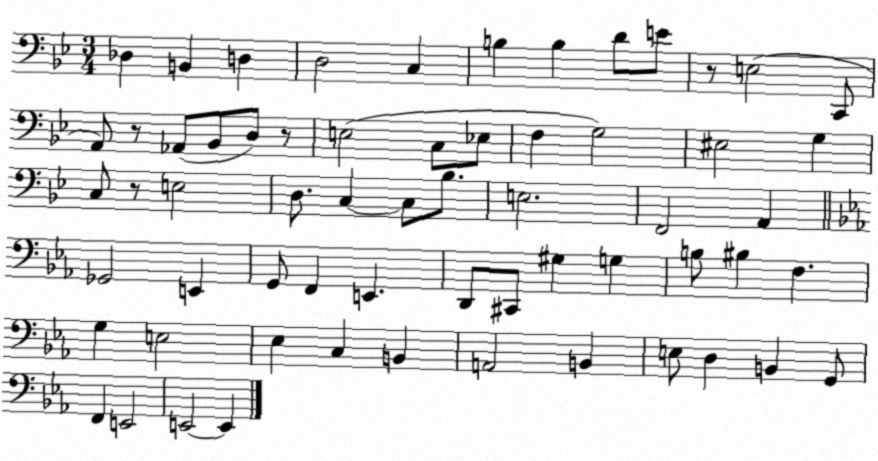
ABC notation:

X:1
T:
M:3/4
L:1/8
K:Bb clef=bass
_D,2 =B,,2 =D,2 | D,4 C,2 | =B,2 =B,2 D =E | z (=E,4 C,, |
A,,) z (_A,, B,, D,) z | (=E,4 C, _E, | F,2 G,4) | ^E,4 G,2 |
C, z =E,4 | D,3/2 C,2- C, B,3/2 | =E,6 | F,,4 A,,2 ||
K:Eb clef=bass
_G,,4 =E,,2 | G,, F,,2 =E,,3 | D,, ^C,, ^G,2 =G,2 | =B, ^B,2 F,3 |
G,2 =E,4 | E,2 C,2 =B,,2 | =A,,4 =B,,2 | =E, D,2 =B,,2 G,, |
F,,2 =E,,4 | =E,,4- =E,,2 |]